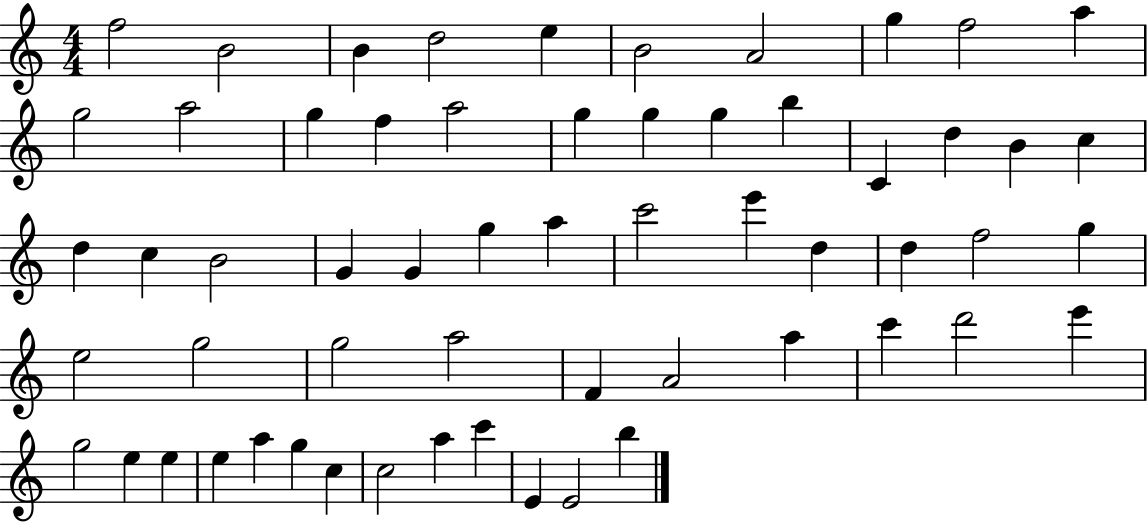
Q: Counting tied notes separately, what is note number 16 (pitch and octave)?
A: G5